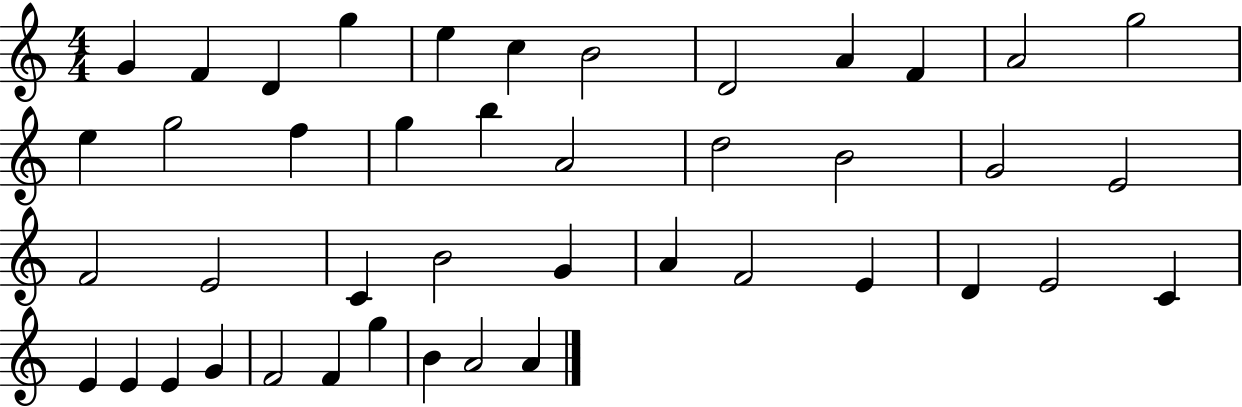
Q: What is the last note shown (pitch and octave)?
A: A4